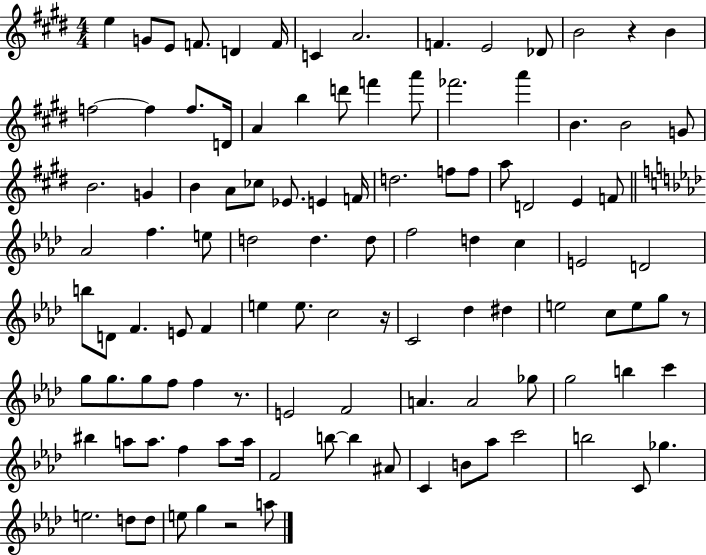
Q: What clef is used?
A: treble